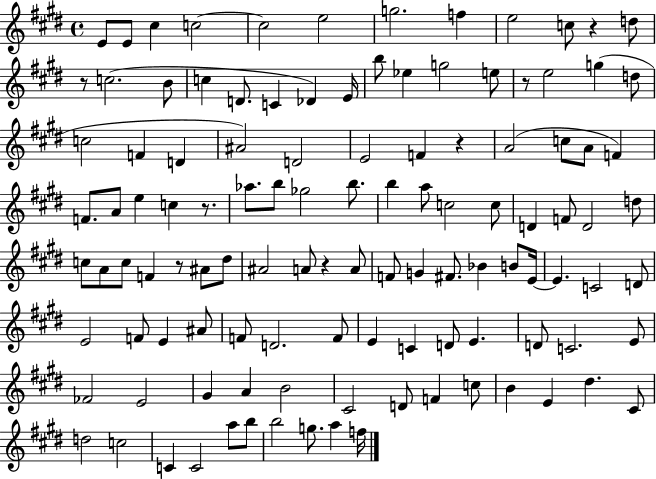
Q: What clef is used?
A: treble